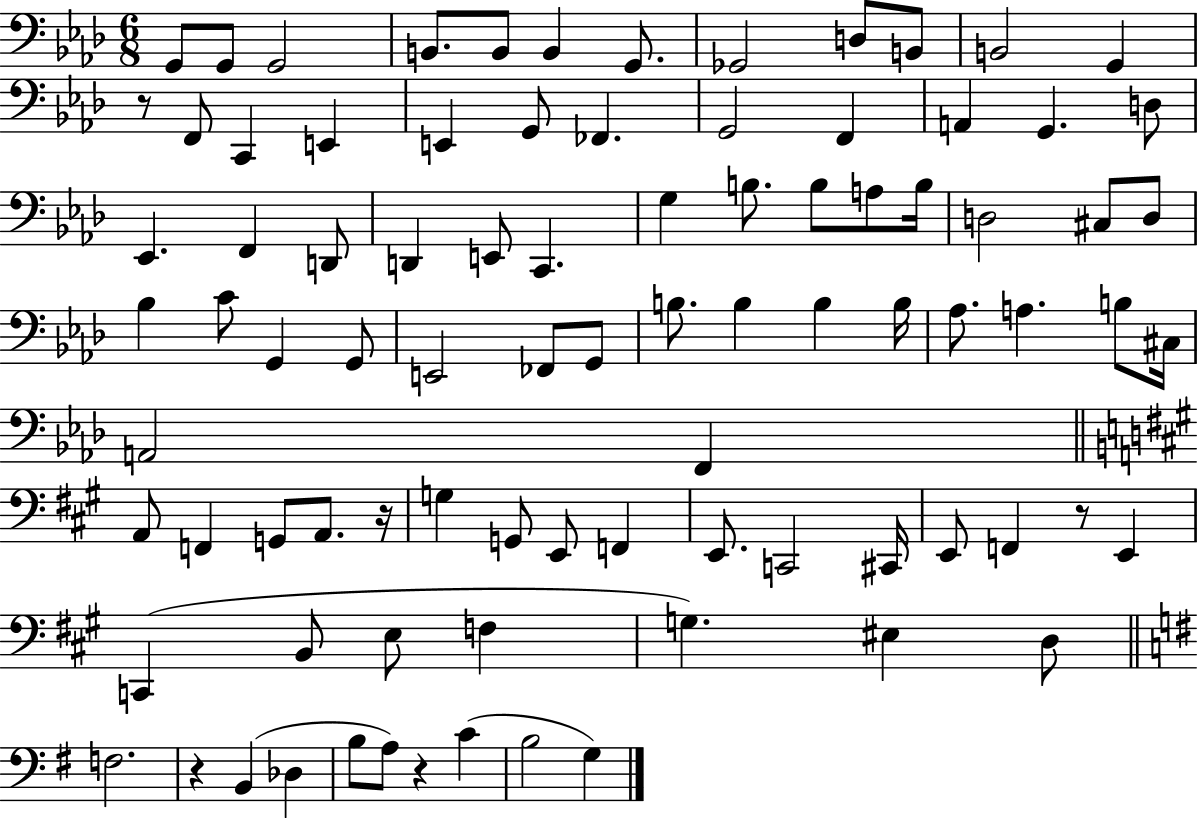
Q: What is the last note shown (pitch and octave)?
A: G3